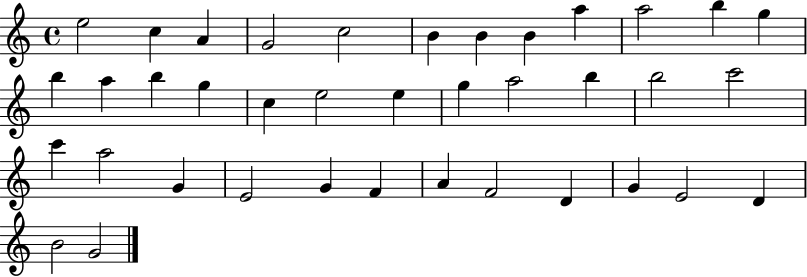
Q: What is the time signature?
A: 4/4